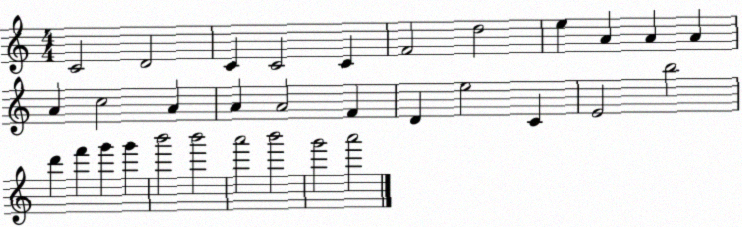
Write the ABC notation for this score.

X:1
T:
M:4/4
L:1/8
K:C
C4 D4 | C2 C4 C2 | F4 d4 | e2 A2 A2 A2 |
A2 c4 A2 | A2 A4 F2 | D2 e4 C2 | E4 b4 |
d'2 f'2 g'2 g'2 | b'4 b'4 | a'4 b'4 | g'4 a'4 |]